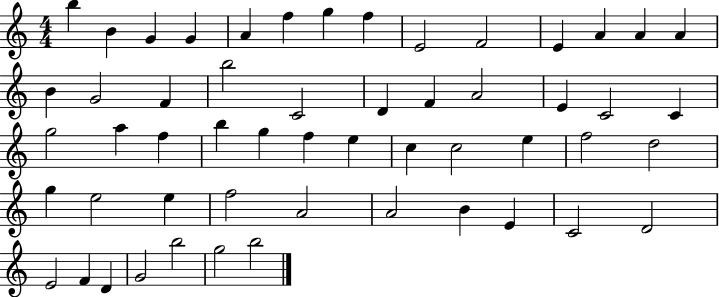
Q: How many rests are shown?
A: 0